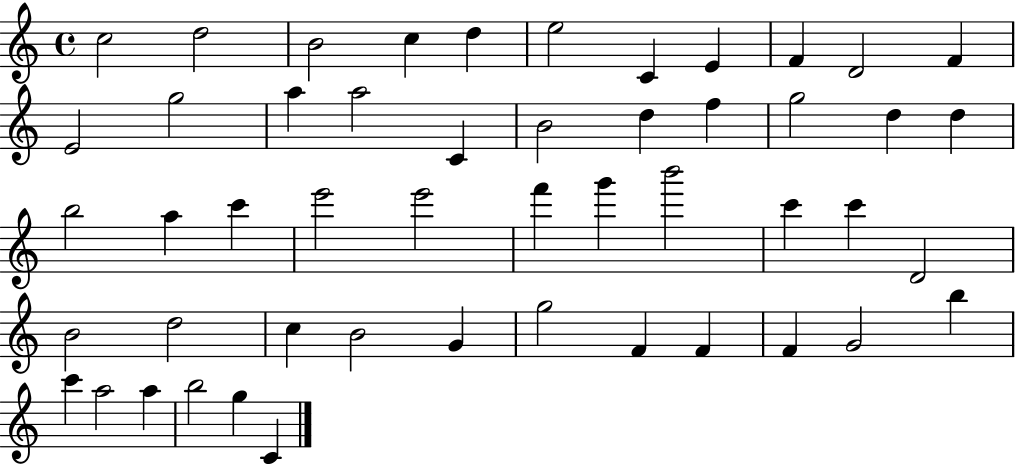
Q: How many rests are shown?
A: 0